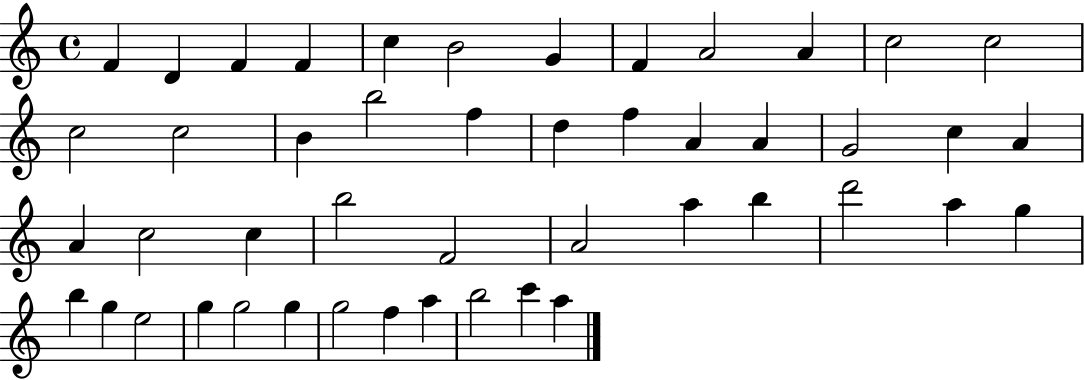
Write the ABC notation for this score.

X:1
T:
M:C
L:1/8
K:C
F2 D2 F2 F2 | c2 B4 G2 | F2 A4 A2 | c4 c4 |
c4 c4 | B2 b4 f2 | d2 f2 A2 A2 | G4 c2 A2 |
A2 c4 c2 | b4 F4 | A4 a2 b2 | d'4 a2 g2 |
b2 g2 e4 | g2 g4 g2 | g4 f2 a2 | b4 c'2 a2 |]